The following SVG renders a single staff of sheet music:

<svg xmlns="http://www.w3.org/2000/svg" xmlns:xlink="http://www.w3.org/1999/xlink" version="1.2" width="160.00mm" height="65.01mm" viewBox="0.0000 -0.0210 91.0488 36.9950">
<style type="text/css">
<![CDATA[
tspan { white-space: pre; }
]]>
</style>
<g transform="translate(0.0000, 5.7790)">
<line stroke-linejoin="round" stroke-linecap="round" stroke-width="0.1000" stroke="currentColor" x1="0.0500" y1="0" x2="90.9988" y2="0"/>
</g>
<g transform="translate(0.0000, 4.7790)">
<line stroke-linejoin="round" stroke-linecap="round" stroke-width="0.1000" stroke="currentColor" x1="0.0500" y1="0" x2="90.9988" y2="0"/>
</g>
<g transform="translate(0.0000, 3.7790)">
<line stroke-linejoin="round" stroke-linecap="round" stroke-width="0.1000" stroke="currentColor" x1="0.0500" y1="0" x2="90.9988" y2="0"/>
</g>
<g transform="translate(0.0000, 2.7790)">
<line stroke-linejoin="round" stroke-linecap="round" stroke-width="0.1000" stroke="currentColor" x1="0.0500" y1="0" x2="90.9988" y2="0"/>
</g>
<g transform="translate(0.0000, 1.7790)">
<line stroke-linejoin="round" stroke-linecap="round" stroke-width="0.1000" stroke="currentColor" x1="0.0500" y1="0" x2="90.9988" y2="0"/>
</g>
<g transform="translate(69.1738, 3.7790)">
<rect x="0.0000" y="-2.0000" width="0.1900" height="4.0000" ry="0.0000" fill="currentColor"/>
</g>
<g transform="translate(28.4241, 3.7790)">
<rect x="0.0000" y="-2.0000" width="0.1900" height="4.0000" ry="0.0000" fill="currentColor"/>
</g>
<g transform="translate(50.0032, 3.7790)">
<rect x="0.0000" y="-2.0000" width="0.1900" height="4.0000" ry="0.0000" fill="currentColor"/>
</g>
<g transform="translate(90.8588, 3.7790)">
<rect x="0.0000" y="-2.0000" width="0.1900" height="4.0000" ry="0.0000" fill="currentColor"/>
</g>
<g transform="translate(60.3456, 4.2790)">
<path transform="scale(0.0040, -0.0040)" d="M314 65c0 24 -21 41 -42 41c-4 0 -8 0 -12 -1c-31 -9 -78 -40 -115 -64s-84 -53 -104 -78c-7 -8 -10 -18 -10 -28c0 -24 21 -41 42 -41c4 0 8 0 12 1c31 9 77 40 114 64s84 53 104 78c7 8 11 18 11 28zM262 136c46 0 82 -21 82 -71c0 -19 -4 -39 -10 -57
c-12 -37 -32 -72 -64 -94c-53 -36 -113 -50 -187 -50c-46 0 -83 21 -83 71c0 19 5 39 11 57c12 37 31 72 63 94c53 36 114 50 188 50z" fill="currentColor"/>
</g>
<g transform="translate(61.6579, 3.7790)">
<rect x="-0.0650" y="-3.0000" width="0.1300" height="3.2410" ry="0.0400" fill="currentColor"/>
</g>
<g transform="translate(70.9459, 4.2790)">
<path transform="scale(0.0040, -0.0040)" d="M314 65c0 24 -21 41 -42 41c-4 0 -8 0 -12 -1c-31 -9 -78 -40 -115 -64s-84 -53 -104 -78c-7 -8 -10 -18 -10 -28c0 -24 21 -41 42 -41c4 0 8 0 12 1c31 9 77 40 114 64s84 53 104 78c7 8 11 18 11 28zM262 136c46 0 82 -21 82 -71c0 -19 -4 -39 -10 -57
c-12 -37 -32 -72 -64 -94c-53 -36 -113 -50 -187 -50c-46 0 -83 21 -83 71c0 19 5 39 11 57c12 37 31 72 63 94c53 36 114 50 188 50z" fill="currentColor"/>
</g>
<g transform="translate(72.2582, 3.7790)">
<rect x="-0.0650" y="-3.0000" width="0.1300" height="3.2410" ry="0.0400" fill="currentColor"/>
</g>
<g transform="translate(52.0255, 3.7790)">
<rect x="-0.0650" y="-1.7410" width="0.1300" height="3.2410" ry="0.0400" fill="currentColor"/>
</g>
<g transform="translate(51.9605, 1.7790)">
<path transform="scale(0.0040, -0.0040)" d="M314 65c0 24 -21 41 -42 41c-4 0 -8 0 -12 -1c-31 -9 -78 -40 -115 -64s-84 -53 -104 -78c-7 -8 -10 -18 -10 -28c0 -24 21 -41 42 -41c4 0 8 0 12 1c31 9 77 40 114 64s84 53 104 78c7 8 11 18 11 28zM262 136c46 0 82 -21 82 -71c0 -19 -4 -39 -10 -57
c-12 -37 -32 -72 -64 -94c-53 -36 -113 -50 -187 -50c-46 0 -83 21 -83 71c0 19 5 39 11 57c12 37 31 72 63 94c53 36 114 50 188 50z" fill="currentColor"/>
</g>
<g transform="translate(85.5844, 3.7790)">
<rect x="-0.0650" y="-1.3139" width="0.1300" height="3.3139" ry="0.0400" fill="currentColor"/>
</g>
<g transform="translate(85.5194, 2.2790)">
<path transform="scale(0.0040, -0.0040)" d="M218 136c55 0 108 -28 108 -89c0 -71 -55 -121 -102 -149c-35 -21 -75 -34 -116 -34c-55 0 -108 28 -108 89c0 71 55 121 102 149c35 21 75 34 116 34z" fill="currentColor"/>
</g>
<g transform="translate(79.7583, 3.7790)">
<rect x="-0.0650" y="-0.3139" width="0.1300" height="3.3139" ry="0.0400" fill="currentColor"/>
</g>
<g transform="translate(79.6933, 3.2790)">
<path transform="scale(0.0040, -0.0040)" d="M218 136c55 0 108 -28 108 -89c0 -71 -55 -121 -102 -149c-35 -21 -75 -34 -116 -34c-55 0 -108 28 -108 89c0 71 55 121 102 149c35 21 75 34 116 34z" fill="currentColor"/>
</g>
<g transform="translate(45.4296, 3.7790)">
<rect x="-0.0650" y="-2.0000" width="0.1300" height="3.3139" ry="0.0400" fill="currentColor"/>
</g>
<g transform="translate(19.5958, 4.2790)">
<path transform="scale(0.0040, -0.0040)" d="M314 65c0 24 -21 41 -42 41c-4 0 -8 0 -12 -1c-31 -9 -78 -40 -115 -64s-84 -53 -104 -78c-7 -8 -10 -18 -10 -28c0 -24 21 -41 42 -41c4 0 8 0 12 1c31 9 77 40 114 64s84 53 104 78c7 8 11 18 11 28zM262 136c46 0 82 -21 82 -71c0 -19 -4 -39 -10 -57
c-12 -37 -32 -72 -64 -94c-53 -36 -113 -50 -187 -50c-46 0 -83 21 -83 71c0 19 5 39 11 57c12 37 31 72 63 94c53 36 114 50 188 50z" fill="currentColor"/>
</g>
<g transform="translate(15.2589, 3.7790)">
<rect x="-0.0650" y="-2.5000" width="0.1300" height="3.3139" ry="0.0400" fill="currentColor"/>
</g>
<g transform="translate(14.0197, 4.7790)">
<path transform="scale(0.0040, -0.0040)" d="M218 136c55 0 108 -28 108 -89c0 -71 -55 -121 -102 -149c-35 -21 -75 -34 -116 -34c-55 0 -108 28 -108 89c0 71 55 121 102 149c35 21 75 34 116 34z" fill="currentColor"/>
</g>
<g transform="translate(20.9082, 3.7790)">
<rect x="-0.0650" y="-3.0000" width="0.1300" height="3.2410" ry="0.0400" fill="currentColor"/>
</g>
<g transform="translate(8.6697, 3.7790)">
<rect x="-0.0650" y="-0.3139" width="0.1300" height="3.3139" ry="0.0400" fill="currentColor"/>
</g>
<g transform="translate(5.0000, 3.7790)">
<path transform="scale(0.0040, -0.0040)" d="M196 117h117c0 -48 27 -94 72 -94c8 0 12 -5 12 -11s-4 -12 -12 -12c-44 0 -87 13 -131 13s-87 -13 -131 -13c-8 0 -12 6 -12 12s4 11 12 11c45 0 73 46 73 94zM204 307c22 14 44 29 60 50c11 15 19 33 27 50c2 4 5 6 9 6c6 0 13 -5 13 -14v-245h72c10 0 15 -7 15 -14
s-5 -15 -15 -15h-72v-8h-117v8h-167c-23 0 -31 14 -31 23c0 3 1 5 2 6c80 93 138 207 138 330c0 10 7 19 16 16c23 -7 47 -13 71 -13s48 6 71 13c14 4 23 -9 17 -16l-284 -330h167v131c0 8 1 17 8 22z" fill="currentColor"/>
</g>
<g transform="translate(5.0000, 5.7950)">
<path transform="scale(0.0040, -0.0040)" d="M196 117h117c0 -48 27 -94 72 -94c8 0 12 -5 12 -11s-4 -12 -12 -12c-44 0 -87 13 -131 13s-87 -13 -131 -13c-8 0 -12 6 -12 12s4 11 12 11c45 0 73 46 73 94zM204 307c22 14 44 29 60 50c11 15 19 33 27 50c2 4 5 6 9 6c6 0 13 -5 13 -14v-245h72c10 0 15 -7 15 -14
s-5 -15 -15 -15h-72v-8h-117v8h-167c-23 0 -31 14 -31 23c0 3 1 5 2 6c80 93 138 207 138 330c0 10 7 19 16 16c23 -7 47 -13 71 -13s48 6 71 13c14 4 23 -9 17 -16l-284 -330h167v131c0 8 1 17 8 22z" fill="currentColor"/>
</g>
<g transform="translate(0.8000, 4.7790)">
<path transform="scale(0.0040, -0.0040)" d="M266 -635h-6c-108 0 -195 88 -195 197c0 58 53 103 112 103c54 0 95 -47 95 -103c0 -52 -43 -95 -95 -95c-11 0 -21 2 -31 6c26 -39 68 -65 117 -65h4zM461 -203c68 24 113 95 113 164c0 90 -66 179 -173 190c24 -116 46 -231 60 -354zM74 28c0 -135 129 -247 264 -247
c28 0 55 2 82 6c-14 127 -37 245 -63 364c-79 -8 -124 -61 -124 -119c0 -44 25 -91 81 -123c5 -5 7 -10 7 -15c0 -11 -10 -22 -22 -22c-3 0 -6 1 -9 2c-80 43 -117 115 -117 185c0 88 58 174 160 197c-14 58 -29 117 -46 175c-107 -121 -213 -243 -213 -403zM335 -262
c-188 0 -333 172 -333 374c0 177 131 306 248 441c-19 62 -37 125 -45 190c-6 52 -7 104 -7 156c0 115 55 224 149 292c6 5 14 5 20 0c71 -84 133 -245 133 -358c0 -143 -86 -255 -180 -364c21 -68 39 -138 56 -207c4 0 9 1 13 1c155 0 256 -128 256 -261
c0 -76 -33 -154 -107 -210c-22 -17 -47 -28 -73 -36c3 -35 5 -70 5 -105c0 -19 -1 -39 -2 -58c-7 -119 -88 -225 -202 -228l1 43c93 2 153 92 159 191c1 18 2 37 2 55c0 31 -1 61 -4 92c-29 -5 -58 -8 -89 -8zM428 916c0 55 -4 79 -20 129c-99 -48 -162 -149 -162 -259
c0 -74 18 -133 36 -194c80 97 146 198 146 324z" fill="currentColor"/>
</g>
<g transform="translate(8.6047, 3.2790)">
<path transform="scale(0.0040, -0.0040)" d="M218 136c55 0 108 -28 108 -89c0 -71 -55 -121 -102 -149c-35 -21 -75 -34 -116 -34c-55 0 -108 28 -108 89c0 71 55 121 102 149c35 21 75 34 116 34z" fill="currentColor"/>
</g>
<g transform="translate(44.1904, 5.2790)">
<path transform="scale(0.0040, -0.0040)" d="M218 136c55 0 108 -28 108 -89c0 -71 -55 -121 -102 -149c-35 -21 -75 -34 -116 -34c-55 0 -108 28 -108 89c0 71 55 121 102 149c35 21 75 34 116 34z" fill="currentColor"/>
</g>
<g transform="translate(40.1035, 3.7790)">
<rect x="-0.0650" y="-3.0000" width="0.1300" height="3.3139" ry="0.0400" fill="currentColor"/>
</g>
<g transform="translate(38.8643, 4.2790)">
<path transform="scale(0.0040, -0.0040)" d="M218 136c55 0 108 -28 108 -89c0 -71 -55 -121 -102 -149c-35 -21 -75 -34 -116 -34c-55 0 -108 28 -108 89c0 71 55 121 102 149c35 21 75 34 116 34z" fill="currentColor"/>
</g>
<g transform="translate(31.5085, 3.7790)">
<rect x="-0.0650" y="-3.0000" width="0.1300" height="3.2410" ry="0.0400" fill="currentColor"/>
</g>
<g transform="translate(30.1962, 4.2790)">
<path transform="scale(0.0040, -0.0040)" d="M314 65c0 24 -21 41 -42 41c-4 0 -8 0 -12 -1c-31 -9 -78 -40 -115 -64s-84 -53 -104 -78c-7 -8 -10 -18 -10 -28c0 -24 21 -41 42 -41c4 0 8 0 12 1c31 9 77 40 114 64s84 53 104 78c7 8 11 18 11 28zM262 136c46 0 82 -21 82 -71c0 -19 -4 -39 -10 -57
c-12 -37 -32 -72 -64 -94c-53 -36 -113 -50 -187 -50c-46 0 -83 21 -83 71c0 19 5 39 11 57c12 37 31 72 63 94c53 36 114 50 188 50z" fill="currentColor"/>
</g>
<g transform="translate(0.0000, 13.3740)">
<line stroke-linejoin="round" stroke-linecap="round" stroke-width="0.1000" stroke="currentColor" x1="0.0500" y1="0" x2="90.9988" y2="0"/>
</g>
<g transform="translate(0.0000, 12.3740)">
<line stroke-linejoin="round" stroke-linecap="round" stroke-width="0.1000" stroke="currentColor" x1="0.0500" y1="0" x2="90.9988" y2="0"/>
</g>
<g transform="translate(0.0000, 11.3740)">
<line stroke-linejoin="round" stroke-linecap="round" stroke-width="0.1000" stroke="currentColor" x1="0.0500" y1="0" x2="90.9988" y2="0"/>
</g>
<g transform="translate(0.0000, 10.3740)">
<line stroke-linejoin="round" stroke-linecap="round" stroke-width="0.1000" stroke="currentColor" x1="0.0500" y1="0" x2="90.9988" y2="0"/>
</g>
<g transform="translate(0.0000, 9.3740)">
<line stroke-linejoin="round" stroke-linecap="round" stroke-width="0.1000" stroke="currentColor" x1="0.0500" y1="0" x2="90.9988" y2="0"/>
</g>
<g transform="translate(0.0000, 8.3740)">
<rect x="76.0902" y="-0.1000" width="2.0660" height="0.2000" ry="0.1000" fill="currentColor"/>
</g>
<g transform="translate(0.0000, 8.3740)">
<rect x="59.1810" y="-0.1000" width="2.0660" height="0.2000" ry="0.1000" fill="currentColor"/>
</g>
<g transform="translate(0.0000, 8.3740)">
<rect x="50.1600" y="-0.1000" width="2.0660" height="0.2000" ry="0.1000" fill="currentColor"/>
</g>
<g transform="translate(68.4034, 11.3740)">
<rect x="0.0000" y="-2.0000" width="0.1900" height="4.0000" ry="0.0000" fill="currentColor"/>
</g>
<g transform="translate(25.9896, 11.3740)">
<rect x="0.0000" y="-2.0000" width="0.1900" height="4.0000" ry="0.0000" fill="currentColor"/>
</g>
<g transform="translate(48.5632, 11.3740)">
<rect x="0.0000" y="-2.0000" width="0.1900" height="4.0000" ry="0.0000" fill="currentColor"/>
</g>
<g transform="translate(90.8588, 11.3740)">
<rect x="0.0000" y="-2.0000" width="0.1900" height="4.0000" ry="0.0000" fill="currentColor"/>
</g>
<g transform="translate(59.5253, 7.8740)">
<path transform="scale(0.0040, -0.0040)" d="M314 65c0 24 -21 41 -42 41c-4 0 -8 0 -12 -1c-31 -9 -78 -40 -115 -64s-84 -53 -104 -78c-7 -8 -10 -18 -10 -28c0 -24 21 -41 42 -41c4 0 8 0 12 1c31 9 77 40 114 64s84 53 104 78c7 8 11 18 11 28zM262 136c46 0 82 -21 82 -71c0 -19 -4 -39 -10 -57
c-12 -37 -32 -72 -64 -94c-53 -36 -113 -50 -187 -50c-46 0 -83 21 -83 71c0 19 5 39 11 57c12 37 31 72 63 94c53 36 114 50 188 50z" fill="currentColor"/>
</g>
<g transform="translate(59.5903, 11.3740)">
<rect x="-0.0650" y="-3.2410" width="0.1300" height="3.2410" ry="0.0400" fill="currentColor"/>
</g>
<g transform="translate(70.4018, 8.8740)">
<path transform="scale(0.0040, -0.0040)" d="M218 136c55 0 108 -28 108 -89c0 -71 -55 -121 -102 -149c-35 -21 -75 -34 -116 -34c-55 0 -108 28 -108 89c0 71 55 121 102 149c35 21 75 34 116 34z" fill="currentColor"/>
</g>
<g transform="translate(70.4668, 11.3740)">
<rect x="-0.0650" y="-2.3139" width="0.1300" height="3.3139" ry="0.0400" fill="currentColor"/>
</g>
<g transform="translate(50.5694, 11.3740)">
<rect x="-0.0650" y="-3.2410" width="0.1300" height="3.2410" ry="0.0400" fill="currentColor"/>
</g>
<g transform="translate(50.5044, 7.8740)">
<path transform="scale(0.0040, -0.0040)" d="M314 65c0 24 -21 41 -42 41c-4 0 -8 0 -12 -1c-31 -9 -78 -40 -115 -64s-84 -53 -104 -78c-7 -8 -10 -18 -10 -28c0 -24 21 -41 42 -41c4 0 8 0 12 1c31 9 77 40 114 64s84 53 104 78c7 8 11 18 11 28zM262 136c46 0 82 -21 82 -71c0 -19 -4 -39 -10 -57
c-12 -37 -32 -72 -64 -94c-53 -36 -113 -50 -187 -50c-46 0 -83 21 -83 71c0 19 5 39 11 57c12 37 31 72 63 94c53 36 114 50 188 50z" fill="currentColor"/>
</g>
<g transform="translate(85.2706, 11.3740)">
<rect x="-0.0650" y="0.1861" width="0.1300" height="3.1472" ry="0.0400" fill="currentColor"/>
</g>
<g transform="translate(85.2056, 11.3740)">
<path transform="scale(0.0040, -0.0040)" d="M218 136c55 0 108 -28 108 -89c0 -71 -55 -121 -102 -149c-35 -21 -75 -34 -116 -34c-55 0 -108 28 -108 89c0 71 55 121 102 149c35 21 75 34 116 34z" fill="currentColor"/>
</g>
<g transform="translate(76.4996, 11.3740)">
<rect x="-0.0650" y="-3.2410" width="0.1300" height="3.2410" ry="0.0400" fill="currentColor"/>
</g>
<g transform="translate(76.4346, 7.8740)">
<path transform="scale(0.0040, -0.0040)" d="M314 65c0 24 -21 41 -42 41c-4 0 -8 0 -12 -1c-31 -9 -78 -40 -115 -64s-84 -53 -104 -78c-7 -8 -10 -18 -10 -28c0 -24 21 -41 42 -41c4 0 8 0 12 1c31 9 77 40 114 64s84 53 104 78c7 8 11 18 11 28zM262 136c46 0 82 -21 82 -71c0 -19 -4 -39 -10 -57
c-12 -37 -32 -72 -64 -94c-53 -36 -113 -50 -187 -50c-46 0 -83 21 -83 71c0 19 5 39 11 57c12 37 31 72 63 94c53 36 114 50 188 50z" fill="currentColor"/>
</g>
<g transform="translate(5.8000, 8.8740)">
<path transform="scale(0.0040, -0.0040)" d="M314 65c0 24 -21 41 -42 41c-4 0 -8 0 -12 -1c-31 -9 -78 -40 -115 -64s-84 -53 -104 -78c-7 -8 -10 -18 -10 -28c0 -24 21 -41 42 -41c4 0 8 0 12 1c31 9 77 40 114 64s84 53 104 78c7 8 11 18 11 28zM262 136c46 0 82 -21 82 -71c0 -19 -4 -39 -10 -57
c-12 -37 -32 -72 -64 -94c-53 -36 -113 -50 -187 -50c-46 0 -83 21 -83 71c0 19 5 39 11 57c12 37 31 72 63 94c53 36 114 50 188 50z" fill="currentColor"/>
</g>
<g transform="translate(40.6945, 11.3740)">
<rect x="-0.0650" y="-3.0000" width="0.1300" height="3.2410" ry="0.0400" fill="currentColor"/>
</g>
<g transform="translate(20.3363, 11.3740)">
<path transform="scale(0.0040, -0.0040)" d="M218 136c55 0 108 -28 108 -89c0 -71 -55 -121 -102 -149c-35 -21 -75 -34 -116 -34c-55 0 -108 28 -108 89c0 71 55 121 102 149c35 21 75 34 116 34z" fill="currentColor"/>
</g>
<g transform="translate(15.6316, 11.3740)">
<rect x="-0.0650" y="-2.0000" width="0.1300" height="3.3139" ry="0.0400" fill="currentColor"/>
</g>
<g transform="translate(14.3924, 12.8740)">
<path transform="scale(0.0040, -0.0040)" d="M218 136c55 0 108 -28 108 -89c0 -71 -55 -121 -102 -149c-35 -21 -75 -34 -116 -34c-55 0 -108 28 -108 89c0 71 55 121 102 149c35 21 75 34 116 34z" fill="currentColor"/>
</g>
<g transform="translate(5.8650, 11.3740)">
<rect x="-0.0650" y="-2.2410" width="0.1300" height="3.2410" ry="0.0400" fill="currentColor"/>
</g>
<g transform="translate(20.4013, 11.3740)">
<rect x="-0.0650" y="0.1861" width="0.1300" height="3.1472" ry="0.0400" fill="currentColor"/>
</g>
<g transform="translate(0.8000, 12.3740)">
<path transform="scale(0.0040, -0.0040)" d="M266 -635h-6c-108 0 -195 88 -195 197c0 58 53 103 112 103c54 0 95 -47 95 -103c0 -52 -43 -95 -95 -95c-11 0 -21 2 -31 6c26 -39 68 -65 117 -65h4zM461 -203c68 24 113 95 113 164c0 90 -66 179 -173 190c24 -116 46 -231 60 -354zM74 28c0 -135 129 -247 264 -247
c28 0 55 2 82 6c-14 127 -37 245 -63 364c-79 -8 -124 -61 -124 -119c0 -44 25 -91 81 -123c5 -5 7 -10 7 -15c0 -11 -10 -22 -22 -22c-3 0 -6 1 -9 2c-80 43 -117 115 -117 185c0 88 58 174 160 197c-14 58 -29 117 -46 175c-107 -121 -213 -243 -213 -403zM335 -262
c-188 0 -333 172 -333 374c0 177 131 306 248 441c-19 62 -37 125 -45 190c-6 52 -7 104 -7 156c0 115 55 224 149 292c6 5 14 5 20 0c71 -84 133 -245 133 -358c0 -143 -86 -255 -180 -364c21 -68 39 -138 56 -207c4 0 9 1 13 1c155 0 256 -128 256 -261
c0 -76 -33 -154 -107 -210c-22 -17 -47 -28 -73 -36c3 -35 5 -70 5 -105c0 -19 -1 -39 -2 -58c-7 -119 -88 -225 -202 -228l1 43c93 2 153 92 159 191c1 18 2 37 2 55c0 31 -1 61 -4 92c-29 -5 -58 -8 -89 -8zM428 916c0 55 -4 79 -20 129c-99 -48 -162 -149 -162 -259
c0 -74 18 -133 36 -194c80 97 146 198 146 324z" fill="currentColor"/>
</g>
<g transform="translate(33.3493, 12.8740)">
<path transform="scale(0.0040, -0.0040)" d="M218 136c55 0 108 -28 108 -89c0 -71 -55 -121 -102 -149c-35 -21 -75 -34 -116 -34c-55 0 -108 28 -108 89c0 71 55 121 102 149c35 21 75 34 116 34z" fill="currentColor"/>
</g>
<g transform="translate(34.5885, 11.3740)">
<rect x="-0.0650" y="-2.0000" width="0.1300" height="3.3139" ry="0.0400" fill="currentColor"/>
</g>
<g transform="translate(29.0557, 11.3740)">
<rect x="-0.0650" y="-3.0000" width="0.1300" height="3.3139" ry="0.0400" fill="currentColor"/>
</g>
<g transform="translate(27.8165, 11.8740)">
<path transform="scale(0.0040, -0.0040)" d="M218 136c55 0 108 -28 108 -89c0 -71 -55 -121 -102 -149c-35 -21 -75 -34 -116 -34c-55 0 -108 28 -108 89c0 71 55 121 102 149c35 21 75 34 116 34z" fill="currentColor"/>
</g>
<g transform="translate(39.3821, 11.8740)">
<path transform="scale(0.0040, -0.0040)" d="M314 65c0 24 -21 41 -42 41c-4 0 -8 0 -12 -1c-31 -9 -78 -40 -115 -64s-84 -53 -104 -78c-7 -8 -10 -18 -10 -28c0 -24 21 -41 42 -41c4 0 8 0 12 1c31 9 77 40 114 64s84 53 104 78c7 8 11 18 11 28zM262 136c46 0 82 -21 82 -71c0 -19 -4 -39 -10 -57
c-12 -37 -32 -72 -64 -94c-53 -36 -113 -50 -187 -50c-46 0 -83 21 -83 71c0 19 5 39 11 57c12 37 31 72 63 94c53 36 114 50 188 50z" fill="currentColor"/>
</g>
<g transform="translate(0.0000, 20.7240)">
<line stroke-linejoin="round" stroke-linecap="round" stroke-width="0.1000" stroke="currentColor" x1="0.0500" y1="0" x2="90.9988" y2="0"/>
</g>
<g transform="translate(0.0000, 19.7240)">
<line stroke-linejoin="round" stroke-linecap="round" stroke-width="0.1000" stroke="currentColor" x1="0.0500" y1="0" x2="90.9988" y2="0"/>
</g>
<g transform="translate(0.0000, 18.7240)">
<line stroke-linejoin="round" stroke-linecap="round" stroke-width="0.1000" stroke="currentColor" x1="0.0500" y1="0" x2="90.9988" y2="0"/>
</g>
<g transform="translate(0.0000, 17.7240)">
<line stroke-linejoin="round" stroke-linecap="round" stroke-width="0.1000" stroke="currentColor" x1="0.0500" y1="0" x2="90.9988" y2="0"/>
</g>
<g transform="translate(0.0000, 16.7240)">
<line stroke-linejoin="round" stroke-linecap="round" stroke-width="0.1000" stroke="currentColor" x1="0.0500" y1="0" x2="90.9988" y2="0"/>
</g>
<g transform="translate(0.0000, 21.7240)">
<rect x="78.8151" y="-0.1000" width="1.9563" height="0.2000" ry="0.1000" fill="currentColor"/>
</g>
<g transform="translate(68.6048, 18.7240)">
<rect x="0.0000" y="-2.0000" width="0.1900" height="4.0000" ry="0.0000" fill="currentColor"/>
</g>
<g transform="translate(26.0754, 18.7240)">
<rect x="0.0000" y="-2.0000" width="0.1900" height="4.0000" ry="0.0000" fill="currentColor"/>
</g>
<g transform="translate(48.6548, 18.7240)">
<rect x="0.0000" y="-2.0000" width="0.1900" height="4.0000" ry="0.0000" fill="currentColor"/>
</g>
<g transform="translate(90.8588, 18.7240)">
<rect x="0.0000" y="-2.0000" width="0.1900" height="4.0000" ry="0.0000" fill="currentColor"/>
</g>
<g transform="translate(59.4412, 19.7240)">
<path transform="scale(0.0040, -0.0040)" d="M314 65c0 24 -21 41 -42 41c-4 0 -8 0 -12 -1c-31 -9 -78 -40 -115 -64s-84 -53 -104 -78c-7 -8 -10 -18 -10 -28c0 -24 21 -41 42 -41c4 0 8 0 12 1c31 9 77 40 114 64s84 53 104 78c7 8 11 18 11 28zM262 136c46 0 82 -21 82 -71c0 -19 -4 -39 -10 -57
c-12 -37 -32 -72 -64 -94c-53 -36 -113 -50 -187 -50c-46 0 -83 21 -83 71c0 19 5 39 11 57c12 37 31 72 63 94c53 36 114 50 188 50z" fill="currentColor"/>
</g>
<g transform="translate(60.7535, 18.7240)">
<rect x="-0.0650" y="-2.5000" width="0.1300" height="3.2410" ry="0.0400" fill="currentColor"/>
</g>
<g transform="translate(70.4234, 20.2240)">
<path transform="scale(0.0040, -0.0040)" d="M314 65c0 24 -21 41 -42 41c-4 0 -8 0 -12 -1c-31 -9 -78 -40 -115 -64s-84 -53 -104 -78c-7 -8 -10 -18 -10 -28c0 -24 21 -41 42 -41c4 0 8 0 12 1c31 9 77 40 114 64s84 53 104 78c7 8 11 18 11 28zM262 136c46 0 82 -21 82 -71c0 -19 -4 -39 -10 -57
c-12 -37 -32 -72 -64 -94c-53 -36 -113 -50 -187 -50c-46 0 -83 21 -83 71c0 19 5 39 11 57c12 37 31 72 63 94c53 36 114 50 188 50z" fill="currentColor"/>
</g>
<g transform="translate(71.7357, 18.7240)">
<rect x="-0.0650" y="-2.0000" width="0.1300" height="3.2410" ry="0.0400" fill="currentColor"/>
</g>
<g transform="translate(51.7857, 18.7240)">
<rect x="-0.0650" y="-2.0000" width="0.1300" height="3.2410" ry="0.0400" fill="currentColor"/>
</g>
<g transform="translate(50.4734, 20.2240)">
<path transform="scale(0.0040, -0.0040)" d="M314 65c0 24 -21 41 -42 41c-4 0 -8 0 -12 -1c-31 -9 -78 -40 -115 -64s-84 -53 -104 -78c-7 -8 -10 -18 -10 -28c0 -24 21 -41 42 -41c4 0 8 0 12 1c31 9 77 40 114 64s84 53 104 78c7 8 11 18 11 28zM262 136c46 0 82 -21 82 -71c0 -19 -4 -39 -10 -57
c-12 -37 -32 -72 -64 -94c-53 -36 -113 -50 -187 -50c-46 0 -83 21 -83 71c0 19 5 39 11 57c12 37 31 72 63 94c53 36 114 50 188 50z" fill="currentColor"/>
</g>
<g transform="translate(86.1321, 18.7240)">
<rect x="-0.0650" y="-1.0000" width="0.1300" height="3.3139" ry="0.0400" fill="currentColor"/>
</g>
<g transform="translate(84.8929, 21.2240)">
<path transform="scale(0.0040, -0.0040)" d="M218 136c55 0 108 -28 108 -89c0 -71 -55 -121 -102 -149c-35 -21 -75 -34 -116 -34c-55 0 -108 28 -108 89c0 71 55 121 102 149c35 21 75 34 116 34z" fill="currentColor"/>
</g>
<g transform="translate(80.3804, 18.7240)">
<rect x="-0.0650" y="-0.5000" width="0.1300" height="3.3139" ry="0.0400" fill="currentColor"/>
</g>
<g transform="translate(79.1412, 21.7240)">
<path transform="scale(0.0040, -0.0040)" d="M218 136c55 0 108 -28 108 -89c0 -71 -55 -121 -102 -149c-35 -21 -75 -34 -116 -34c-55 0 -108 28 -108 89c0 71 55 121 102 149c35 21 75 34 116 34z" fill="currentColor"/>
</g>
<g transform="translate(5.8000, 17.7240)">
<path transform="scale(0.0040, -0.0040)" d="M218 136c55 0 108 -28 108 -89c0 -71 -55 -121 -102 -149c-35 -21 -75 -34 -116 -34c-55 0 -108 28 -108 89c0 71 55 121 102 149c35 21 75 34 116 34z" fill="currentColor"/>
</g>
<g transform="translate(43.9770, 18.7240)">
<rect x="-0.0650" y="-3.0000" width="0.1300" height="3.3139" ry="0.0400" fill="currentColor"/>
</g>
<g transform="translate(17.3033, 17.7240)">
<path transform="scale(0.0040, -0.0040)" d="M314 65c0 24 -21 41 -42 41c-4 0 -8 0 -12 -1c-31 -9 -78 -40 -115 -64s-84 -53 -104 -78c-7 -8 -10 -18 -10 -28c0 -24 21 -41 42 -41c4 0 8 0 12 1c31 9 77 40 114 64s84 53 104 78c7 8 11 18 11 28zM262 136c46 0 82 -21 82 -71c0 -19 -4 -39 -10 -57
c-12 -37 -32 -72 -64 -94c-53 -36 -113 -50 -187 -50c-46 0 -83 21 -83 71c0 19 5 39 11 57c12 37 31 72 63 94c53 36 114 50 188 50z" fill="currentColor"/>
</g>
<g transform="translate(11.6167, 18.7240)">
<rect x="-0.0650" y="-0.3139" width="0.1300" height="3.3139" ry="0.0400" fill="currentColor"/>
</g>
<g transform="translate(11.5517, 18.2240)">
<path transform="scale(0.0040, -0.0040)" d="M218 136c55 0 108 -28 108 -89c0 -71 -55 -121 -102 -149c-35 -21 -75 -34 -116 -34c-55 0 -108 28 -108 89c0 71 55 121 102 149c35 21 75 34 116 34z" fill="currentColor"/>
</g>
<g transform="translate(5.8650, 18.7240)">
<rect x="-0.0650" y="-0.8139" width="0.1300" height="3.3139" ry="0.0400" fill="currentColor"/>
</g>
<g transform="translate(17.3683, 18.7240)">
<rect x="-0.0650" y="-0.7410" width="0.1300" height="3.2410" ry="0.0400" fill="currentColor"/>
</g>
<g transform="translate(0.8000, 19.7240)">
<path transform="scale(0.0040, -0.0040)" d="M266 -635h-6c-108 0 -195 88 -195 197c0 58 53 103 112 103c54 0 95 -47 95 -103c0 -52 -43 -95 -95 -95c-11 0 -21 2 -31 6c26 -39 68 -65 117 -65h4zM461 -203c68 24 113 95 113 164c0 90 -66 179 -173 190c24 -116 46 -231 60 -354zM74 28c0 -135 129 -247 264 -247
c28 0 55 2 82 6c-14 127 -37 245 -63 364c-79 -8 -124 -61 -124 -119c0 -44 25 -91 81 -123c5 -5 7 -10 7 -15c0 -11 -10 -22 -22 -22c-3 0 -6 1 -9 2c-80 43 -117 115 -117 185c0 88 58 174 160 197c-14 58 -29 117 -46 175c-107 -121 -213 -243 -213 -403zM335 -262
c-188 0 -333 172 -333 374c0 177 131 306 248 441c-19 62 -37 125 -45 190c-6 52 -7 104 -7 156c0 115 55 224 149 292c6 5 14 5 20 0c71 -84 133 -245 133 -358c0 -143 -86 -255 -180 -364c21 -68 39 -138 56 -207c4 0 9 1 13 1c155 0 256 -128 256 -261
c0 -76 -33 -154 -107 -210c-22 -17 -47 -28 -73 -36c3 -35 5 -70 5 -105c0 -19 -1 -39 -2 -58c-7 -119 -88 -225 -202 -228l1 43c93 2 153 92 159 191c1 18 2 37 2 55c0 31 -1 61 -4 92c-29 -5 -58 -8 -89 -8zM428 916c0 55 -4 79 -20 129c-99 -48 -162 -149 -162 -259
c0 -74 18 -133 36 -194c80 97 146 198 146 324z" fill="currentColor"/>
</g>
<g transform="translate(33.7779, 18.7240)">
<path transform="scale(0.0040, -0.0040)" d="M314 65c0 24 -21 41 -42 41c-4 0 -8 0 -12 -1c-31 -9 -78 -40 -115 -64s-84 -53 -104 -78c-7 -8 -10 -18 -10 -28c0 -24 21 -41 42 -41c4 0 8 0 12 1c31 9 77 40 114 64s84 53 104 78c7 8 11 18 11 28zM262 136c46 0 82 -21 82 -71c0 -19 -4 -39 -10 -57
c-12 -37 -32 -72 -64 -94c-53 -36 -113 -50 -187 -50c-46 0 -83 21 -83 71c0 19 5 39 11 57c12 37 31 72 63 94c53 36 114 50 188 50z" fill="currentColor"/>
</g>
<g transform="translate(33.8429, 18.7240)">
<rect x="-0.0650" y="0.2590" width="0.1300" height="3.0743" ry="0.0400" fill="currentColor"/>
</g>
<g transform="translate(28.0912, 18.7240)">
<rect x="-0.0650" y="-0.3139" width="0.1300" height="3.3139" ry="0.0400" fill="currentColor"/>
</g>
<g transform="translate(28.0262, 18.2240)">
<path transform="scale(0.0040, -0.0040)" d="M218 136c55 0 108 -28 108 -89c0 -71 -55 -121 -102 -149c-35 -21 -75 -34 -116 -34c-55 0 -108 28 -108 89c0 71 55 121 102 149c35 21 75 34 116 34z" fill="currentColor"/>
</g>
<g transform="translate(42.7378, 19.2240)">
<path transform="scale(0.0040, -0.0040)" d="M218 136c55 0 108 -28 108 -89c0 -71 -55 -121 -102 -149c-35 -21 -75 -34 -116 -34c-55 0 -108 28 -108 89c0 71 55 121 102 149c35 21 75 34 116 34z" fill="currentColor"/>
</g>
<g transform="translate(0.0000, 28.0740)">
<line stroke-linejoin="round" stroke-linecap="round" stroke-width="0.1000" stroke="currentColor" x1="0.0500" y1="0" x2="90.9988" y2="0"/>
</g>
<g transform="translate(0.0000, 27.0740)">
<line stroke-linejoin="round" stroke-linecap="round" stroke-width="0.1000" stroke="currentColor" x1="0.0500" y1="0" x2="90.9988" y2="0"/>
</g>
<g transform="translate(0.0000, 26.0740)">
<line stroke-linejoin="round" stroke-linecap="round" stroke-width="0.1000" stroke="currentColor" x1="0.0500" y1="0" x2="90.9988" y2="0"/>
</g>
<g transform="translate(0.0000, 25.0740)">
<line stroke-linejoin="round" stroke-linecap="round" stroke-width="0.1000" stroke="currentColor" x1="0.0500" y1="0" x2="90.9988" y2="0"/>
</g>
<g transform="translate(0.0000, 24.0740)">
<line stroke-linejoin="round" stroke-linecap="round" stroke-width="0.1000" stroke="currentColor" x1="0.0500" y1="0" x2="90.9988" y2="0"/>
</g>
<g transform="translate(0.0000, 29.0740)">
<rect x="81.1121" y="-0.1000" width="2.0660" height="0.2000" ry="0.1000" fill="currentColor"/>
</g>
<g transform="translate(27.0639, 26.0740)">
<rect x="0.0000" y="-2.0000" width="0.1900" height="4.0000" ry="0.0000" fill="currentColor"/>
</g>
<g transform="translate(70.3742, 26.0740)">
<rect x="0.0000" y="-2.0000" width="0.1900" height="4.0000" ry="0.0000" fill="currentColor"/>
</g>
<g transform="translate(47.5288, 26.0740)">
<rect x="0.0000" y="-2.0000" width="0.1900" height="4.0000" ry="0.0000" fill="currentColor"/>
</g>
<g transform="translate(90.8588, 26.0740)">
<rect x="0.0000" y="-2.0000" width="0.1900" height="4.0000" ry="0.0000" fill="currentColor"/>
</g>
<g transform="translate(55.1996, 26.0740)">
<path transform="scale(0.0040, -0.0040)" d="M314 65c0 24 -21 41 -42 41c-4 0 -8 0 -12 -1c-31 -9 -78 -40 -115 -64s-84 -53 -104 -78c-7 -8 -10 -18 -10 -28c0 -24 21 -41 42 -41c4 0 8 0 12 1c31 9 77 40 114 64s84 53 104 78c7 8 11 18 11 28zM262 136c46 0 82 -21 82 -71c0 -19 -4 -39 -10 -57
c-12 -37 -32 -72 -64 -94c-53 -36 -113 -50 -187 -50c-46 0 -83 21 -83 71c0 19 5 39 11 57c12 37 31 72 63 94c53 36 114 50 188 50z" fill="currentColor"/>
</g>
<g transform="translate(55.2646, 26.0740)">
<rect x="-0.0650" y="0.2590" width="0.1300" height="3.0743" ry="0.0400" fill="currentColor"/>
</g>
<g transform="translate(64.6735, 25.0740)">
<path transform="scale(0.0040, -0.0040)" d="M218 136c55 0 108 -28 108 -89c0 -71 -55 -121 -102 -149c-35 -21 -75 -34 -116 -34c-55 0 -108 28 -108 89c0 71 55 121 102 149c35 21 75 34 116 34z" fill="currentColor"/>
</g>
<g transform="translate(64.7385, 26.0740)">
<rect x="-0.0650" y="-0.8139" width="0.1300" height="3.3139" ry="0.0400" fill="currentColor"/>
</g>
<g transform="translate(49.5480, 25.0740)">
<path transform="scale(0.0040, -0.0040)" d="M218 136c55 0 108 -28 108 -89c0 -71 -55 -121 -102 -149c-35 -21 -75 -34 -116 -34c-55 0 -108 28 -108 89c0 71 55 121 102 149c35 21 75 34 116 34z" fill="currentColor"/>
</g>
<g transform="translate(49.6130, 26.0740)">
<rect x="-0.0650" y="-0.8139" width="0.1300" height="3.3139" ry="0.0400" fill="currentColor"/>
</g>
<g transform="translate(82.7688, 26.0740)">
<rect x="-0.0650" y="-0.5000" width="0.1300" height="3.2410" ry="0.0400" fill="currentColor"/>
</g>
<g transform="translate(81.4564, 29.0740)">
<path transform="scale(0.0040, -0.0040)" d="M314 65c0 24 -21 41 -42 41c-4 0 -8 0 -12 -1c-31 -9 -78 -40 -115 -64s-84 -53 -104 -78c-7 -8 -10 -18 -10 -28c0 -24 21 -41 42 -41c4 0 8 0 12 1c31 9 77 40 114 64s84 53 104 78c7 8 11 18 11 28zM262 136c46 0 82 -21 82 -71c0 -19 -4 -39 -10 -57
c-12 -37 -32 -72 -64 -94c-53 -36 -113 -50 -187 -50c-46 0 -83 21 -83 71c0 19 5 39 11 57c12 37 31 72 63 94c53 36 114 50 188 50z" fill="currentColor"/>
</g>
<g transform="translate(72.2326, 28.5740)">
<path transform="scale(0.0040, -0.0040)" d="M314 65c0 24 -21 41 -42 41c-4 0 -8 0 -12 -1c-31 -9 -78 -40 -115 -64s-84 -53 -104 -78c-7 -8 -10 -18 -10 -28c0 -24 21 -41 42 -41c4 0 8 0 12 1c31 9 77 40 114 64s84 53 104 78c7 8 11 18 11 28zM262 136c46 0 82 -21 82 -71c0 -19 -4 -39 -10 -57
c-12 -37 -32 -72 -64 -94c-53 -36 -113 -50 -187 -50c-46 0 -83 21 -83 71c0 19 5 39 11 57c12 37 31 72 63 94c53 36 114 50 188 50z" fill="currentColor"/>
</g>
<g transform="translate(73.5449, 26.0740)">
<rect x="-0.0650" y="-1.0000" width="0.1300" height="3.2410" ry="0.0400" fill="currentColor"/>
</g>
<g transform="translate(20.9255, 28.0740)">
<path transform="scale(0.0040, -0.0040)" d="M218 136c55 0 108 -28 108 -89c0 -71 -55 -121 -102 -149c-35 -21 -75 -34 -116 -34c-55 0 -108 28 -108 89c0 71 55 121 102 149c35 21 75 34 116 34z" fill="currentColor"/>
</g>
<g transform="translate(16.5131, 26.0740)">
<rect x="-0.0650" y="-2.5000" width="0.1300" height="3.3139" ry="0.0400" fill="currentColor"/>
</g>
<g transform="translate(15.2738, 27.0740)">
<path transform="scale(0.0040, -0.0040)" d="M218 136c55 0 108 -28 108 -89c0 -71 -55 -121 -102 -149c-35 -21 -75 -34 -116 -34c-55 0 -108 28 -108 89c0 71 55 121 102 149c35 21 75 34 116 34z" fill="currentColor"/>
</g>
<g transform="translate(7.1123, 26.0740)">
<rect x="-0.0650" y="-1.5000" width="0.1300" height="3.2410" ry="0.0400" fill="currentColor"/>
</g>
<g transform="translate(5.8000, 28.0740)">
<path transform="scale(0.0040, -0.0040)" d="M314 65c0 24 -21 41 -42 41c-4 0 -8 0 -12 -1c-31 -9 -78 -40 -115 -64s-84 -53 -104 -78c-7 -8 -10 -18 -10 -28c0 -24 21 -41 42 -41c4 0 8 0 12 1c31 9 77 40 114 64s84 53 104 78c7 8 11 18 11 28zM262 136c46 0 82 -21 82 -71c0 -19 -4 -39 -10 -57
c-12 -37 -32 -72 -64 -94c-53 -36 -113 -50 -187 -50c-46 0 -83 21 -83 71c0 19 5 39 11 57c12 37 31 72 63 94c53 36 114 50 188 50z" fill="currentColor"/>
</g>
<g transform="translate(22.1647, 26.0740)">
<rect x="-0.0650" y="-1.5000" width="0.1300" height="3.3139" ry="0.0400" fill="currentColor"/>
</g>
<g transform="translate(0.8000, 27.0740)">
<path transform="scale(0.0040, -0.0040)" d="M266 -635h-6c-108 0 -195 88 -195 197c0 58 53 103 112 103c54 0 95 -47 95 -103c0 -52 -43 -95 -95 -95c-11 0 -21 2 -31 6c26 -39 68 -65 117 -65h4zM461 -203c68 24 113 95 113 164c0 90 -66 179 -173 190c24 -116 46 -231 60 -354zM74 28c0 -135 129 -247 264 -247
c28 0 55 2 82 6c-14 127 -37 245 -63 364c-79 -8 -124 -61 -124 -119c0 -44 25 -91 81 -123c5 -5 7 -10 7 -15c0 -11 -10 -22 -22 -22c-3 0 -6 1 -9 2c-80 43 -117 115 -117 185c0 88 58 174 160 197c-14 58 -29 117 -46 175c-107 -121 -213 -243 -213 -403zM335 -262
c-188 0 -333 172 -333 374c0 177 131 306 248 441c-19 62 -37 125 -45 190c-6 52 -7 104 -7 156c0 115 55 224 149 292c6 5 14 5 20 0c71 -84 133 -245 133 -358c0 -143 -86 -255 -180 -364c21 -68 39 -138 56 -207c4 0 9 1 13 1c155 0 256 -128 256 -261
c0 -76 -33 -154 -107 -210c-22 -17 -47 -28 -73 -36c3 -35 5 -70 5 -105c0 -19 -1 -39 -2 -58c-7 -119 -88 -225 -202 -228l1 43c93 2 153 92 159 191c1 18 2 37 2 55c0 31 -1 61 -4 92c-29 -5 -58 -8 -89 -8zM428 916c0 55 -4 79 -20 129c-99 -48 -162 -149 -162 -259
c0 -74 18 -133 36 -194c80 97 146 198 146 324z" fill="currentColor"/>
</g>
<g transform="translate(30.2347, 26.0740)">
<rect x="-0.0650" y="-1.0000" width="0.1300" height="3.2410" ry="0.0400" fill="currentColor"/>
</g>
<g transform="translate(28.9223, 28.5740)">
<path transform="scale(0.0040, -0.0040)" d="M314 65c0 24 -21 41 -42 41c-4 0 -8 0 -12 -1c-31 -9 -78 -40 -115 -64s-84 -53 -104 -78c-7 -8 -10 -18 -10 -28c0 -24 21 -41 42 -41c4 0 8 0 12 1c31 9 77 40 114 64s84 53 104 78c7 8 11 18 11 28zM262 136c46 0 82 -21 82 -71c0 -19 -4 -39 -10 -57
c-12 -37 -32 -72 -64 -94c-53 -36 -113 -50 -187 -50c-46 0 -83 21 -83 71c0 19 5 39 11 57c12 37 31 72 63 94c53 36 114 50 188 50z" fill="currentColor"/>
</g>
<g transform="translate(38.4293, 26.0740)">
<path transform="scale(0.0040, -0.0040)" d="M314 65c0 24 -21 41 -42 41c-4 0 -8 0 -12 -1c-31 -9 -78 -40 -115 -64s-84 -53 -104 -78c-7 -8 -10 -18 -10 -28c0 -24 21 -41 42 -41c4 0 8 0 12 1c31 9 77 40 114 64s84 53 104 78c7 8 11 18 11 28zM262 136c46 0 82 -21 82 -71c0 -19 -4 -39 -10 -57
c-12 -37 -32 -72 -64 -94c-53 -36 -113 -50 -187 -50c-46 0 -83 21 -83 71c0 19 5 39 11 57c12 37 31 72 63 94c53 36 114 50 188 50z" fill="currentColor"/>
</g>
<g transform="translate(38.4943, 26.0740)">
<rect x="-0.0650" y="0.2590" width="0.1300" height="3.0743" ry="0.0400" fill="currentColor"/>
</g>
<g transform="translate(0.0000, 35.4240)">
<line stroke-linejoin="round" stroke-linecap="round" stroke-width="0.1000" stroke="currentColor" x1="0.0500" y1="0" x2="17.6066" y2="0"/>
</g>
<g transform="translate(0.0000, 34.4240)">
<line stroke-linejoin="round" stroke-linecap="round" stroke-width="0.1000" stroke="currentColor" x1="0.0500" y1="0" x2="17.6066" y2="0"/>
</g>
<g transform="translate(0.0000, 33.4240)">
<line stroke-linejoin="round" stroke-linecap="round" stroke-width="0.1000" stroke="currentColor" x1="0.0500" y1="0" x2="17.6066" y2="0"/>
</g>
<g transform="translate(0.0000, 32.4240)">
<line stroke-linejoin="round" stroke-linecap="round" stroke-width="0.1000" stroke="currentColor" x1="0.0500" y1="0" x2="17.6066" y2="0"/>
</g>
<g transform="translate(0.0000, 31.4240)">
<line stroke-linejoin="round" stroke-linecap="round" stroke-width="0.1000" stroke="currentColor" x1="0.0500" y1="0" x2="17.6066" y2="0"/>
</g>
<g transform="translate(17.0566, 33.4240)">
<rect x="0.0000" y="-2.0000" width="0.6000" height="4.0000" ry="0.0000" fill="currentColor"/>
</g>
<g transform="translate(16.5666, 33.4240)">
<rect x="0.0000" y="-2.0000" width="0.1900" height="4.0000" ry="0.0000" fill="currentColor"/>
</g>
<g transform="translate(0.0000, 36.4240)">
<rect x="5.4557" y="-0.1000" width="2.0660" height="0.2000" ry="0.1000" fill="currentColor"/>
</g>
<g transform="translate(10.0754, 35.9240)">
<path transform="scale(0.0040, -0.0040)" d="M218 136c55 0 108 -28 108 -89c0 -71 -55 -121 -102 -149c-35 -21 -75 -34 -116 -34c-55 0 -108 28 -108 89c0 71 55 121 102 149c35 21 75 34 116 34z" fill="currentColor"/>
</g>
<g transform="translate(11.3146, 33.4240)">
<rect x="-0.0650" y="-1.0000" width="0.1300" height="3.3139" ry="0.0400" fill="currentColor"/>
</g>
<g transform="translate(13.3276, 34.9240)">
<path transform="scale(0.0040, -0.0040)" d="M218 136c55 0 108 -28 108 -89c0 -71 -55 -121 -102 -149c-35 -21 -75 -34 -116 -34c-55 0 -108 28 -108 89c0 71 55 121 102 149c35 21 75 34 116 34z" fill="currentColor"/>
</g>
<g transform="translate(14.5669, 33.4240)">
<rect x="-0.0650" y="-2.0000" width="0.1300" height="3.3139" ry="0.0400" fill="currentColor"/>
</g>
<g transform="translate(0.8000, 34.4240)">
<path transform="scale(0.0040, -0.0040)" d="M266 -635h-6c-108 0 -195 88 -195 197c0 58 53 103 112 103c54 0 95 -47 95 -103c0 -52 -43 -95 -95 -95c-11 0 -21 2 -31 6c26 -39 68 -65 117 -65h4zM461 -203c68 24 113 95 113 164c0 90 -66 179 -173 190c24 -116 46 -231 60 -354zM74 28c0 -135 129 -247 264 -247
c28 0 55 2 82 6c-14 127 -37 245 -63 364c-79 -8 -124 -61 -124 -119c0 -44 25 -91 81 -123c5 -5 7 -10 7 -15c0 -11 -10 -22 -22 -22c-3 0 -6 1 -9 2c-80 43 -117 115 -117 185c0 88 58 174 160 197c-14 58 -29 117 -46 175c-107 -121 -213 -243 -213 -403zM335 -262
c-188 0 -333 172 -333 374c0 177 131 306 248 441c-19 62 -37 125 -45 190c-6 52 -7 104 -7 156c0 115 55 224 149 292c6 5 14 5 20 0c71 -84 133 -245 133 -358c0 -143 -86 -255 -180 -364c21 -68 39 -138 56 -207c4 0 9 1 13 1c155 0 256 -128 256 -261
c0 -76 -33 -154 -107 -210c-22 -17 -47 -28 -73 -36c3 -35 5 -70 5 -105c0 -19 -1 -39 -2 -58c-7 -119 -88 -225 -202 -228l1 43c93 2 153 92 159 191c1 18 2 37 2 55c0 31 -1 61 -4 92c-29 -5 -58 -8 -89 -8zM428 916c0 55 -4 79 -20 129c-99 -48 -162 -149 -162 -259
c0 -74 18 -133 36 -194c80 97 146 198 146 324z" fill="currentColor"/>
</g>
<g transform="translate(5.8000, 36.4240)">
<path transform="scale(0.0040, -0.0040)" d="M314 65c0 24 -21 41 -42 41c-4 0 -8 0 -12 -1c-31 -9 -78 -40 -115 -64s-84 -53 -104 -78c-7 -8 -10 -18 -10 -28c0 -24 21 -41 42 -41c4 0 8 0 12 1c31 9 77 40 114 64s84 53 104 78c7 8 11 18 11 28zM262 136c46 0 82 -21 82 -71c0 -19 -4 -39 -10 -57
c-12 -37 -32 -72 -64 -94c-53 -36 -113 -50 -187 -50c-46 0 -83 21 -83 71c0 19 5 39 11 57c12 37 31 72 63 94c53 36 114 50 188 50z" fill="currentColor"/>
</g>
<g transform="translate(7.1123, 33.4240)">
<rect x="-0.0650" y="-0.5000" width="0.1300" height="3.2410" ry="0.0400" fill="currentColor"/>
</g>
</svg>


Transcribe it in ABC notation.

X:1
T:
M:4/4
L:1/8
K:C
c2 G2 A4 | A4 A2 F2 | f4 A4 | A4 c2 e2 |
g4 F2 B2 | A2 F2 A4 | b4 b4 | g2 b4 B2 |
d2 c2 d4 | c2 B4 A2 | F4 G4 | F4 C2 D2 |
E4 G2 E2 | D4 B4 | d2 B4 d2 | D4 C4 |
C4 D2 F2 |]